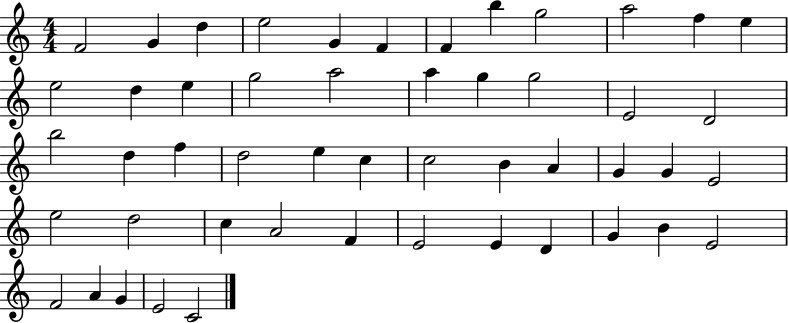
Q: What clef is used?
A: treble